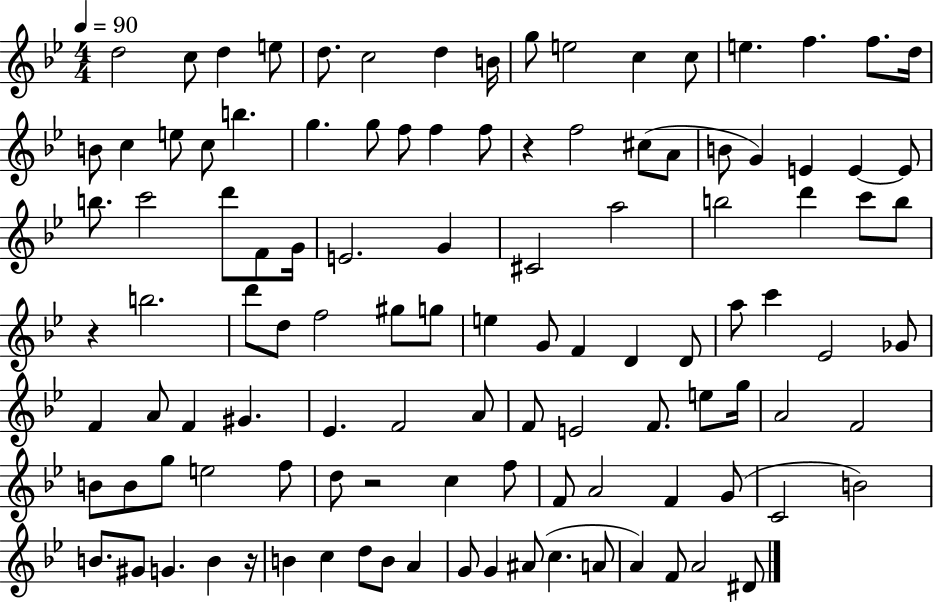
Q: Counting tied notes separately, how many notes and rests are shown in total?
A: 112